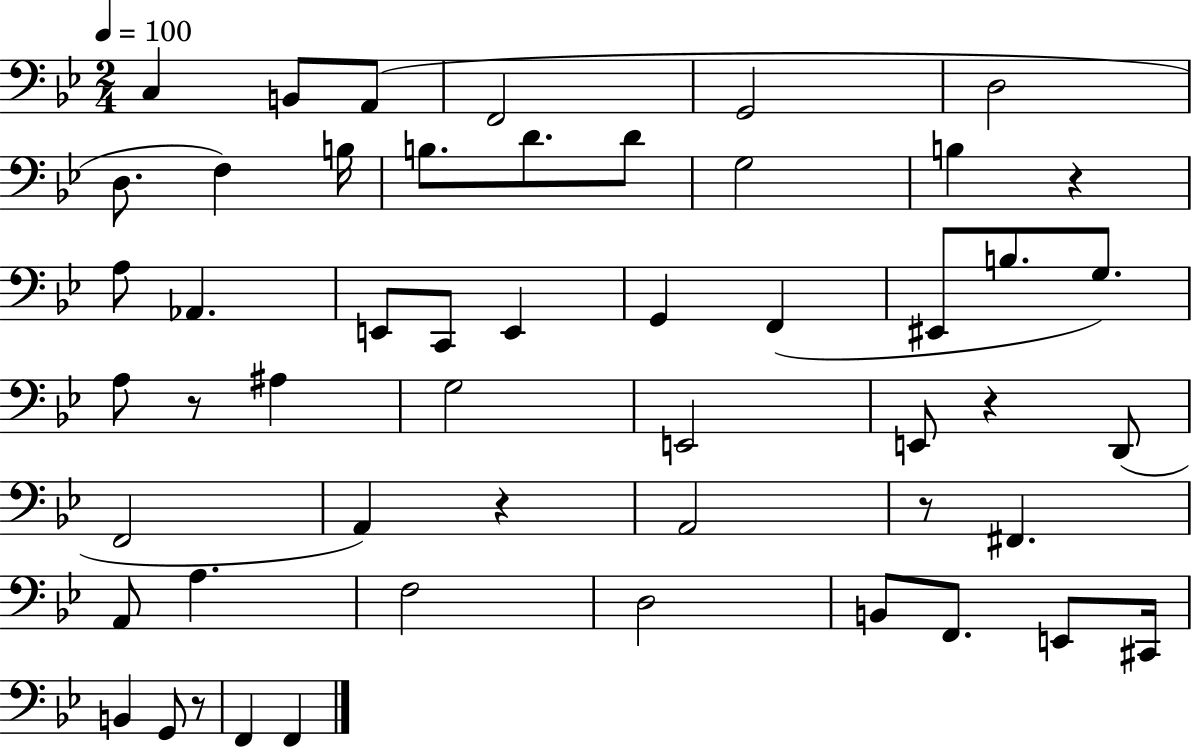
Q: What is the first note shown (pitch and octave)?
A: C3